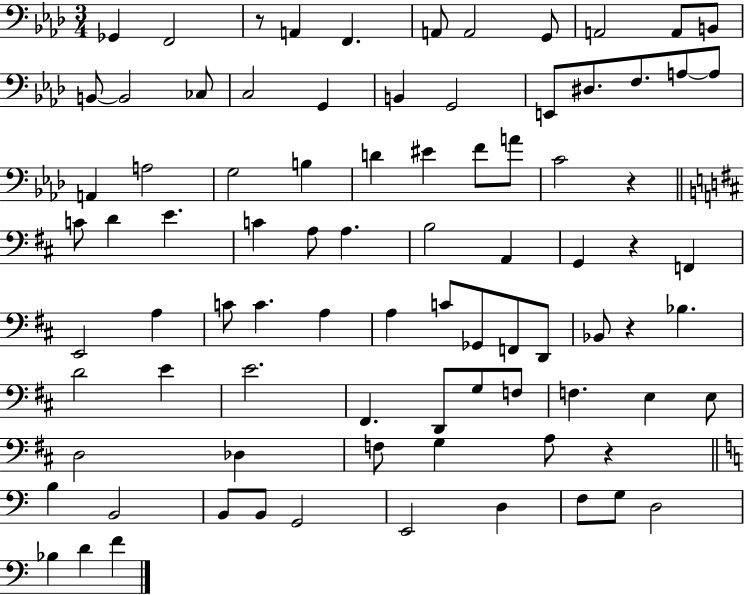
{
  \clef bass
  \numericTimeSignature
  \time 3/4
  \key aes \major
  ges,4 f,2 | r8 a,4 f,4. | a,8 a,2 g,8 | a,2 a,8 b,8 | \break b,8~ b,2 ces8 | c2 g,4 | b,4 g,2 | e,8 dis8. f8. a8~ a8 | \break a,4 a2 | g2 b4 | d'4 eis'4 f'8 a'8 | c'2 r4 | \break \bar "||" \break \key d \major c'8 d'4 e'4. | c'4 a8 a4. | b2 a,4 | g,4 r4 f,4 | \break e,2 a4 | c'8 c'4. a4 | a4 c'8 ges,8 f,8 d,8 | bes,8 r4 bes4. | \break d'2 e'4 | e'2. | fis,4. d,8 g8 f8 | f4. e4 e8 | \break d2 des4 | f8 g4 a8 r4 | \bar "||" \break \key c \major b4 b,2 | b,8 b,8 g,2 | e,2 d4 | f8 g8 d2 | \break bes4 d'4 f'4 | \bar "|."
}